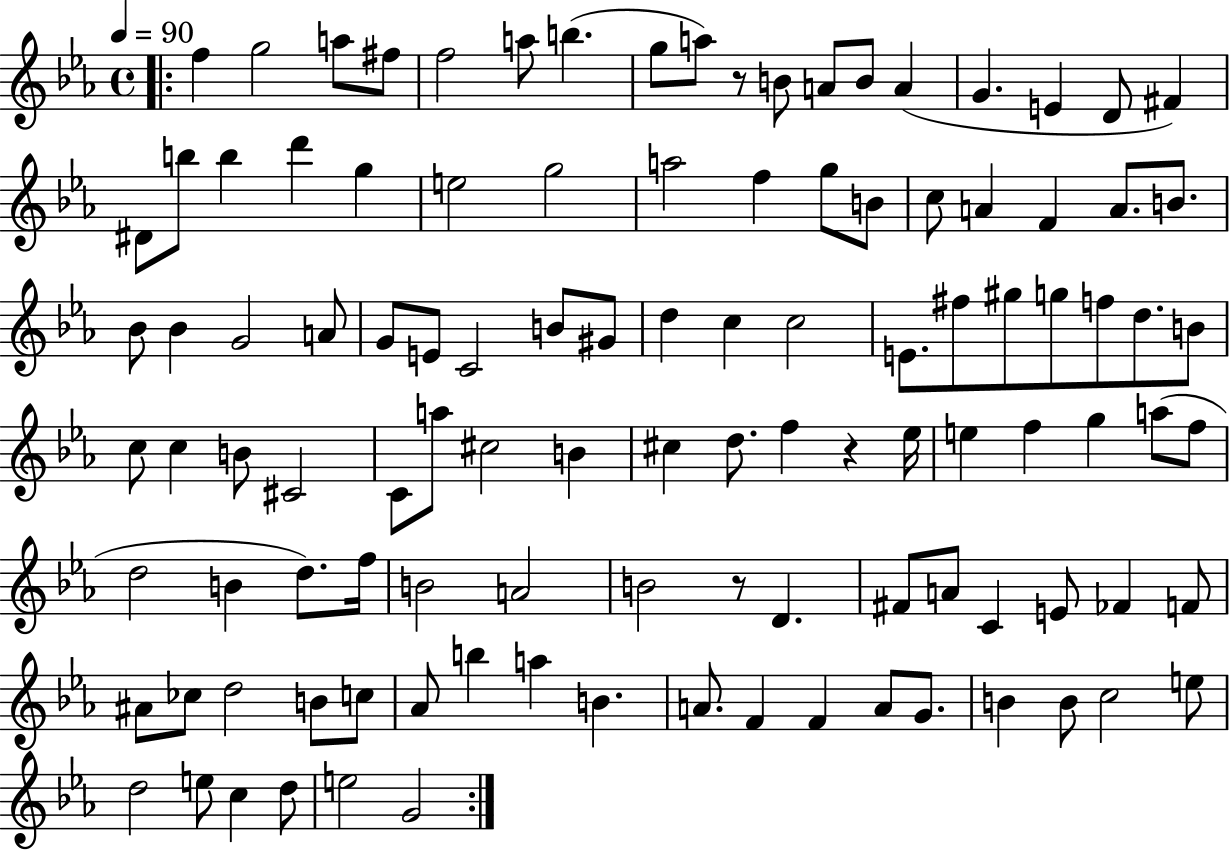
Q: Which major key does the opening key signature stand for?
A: Eb major